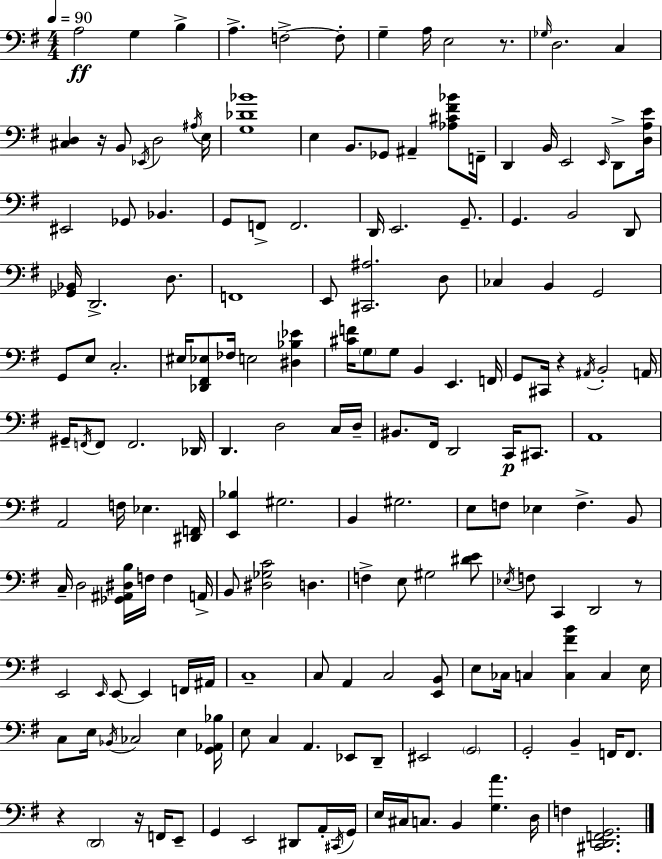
{
  \clef bass
  \numericTimeSignature
  \time 4/4
  \key g \major
  \tempo 4 = 90
  a2\ff g4 b4-> | a4.-> f2->~ f8-. | g4-- a16 e2 r8. | \grace { ges16 } d2. c4 | \break <cis d>4 r16 b,8 \acciaccatura { ees,16 } d2 \acciaccatura { ais16 } e16 | <g des' bes'>1 | e4 b,8. ges,8 ais,4-- <aes cis' fis' bes'>8 f,16-- | d,4 b,16 e,2 \grace { e,16 } d,8-> <d a e'>16 | \break eis,2 ges,8 bes,4. | g,8 f,8-> f,2. | d,16 e,2. g,8.-- | g,4. b,2 d,8 | \break <ges, bes,>16 d,2.-> d8. | f,1 | e,8 <cis, ais>2. d8 | ces4 b,4 g,2 | \break g,8 e8 c2.-. | eis16 <des, fis, ees>8 fes16 e2 <dis bes ees'>4 | <cis' f'>16 \parenthesize g8 g8 b,4 e,4. f,16 | g,8 cis,16 r4 \acciaccatura { ais,16 } b,2-. a,16 | \break gis,16-- \acciaccatura { f,16 } f,8 f,2. des,16 | d,4. d2 c16 d16-- | bis,8. fis,16 d,2 c,16\p cis,8. | a,1 | \break a,2 f16 ees4. <dis, f,>16 | <e, bes>4 gis2. | b,4 gis2. | e8 f8 ees4 f4.-> b,8 | \break c16-- d2 <ges, ais, dis b>16 f16 f4 a,16-> | b,8 <dis ges c'>2 d4. | f4-> e8 gis2 <dis' e'>8 | \acciaccatura { ees16 } f8 c,4 d,2 r8 | \break e,2 \grace { e,16 } e,8~ e,4 f,16 ais,16 | c1-- | c8 a,4 c2 <e, b,>8 | e8 ces16 c4 <c fis' b'>4 c4 e16 | \break c8 e16 \acciaccatura { bes,16 } ces2 e4 <g, aes, bes>16 | e8 c4 a,4. ees,8 d,8-- | eis,2 \parenthesize g,2 | g,2-. b,4-- f,16 f,8. | \break r4 \parenthesize d,2 r16 f,16 e,8-- | g,4 e,2 dis,8 a,16-. \acciaccatura { cis,16 } g,16 | e16 cis16 c8. b,4 <g a'>4. d16 | f4 <cis, d, f, g,>2. | \break \bar "|."
}